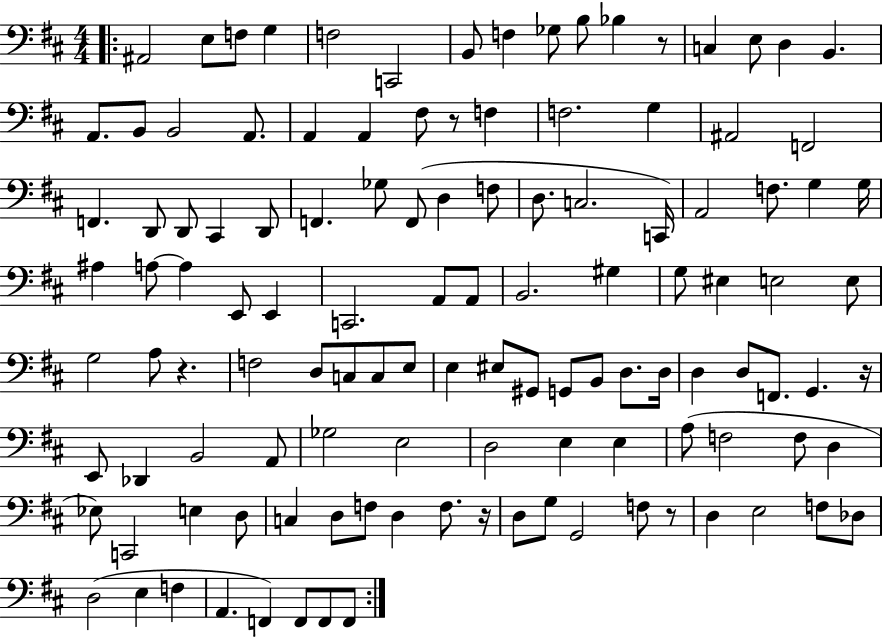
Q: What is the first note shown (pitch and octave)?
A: A#2